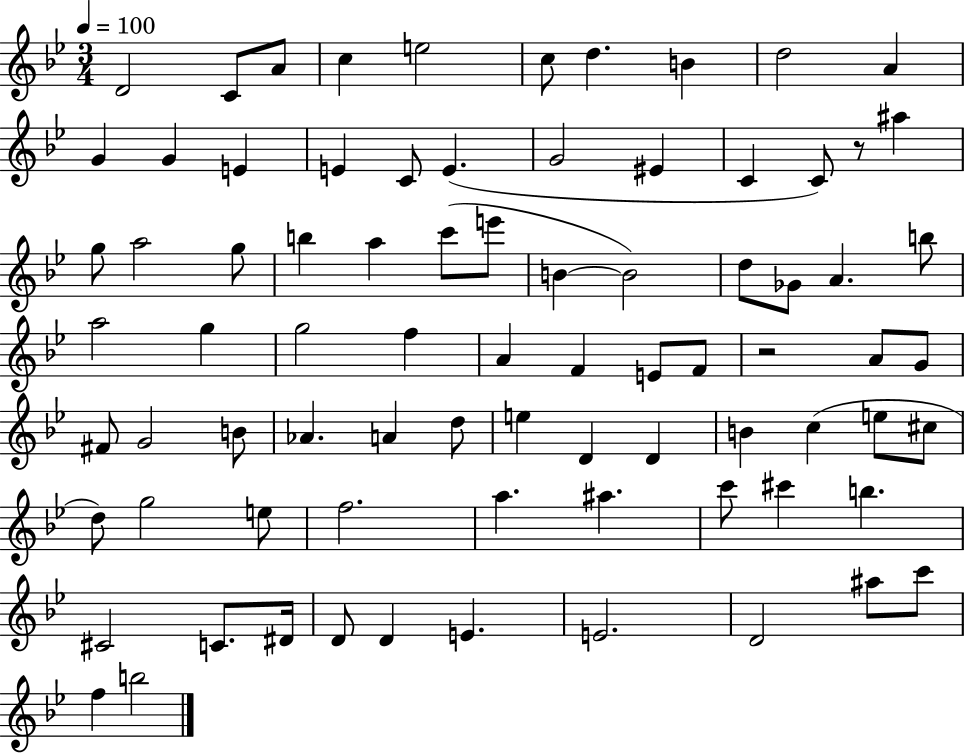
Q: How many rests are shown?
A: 2